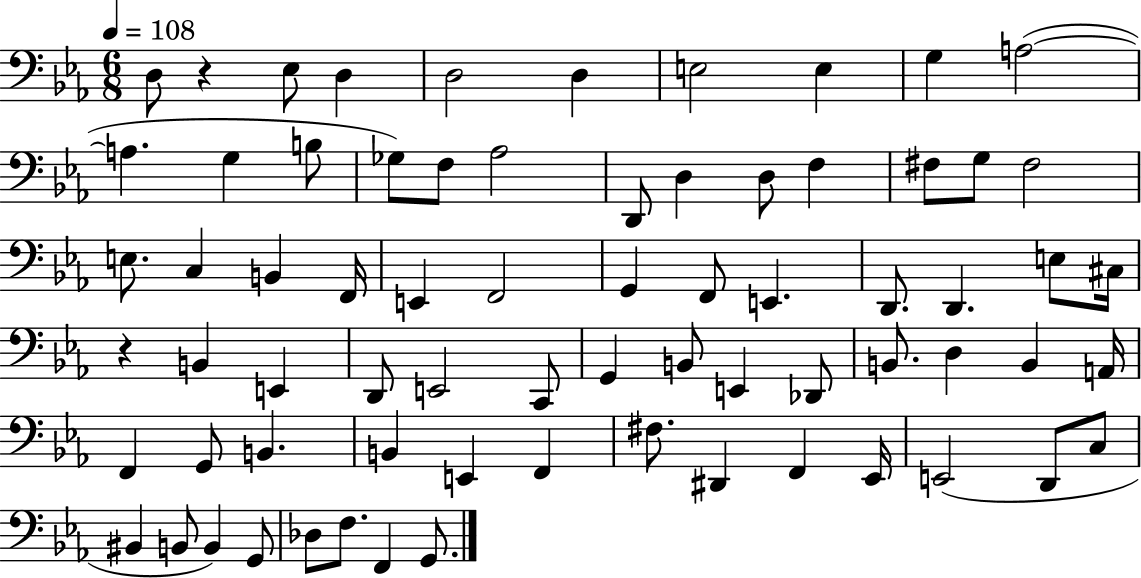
{
  \clef bass
  \numericTimeSignature
  \time 6/8
  \key ees \major
  \tempo 4 = 108
  d8 r4 ees8 d4 | d2 d4 | e2 e4 | g4 a2~( | \break a4. g4 b8 | ges8) f8 aes2 | d,8 d4 d8 f4 | fis8 g8 fis2 | \break e8. c4 b,4 f,16 | e,4 f,2 | g,4 f,8 e,4. | d,8. d,4. e8 cis16 | \break r4 b,4 e,4 | d,8 e,2 c,8 | g,4 b,8 e,4 des,8 | b,8. d4 b,4 a,16 | \break f,4 g,8 b,4. | b,4 e,4 f,4 | fis8. dis,4 f,4 ees,16 | e,2( d,8 c8 | \break bis,4 b,8 b,4) g,8 | des8 f8. f,4 g,8. | \bar "|."
}